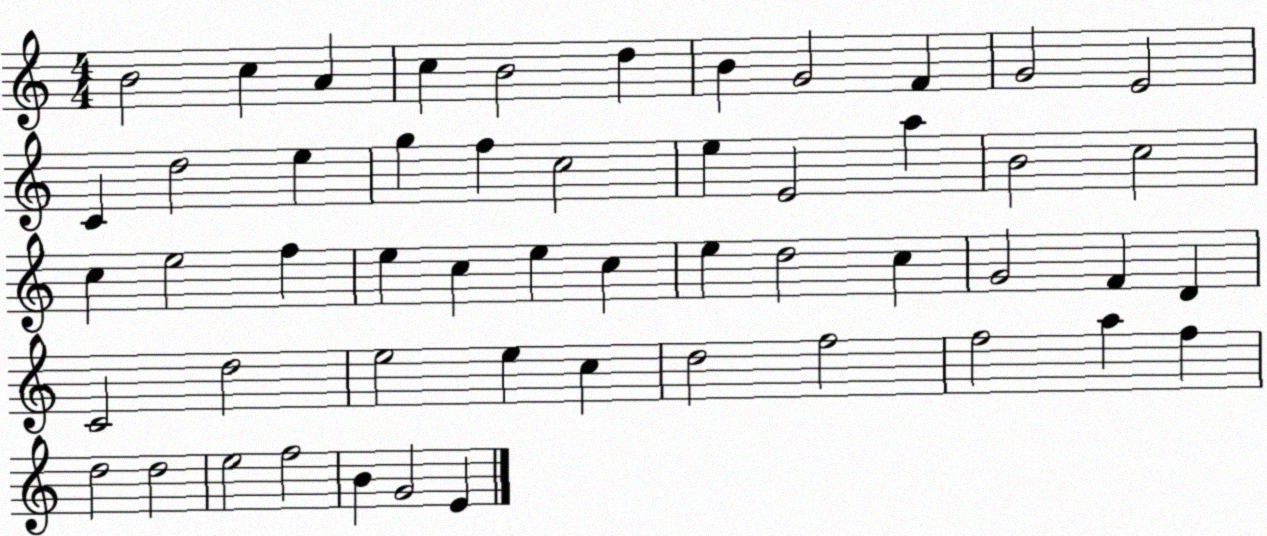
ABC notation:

X:1
T:
M:4/4
L:1/8
K:C
B4 c2 A2 | c2 B4 d2 | B2 G4 F2 | G4 E4 |
C2 d4 e2 | g2 f2 c4 | e2 E4 a2 | B4 c4 |
c2 e4 f2 | e2 c2 e2 c2 | e2 d4 c2 | G4 F2 D2 |
C4 d4 | e4 e2 c2 | d4 f4 | f4 a2 f2 |
d4 d4 | e4 f4 | B2 G4 E2 |]